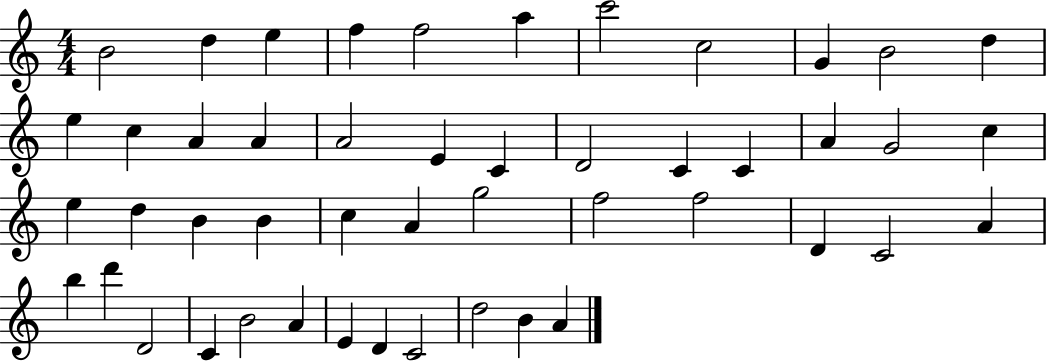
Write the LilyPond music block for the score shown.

{
  \clef treble
  \numericTimeSignature
  \time 4/4
  \key c \major
  b'2 d''4 e''4 | f''4 f''2 a''4 | c'''2 c''2 | g'4 b'2 d''4 | \break e''4 c''4 a'4 a'4 | a'2 e'4 c'4 | d'2 c'4 c'4 | a'4 g'2 c''4 | \break e''4 d''4 b'4 b'4 | c''4 a'4 g''2 | f''2 f''2 | d'4 c'2 a'4 | \break b''4 d'''4 d'2 | c'4 b'2 a'4 | e'4 d'4 c'2 | d''2 b'4 a'4 | \break \bar "|."
}